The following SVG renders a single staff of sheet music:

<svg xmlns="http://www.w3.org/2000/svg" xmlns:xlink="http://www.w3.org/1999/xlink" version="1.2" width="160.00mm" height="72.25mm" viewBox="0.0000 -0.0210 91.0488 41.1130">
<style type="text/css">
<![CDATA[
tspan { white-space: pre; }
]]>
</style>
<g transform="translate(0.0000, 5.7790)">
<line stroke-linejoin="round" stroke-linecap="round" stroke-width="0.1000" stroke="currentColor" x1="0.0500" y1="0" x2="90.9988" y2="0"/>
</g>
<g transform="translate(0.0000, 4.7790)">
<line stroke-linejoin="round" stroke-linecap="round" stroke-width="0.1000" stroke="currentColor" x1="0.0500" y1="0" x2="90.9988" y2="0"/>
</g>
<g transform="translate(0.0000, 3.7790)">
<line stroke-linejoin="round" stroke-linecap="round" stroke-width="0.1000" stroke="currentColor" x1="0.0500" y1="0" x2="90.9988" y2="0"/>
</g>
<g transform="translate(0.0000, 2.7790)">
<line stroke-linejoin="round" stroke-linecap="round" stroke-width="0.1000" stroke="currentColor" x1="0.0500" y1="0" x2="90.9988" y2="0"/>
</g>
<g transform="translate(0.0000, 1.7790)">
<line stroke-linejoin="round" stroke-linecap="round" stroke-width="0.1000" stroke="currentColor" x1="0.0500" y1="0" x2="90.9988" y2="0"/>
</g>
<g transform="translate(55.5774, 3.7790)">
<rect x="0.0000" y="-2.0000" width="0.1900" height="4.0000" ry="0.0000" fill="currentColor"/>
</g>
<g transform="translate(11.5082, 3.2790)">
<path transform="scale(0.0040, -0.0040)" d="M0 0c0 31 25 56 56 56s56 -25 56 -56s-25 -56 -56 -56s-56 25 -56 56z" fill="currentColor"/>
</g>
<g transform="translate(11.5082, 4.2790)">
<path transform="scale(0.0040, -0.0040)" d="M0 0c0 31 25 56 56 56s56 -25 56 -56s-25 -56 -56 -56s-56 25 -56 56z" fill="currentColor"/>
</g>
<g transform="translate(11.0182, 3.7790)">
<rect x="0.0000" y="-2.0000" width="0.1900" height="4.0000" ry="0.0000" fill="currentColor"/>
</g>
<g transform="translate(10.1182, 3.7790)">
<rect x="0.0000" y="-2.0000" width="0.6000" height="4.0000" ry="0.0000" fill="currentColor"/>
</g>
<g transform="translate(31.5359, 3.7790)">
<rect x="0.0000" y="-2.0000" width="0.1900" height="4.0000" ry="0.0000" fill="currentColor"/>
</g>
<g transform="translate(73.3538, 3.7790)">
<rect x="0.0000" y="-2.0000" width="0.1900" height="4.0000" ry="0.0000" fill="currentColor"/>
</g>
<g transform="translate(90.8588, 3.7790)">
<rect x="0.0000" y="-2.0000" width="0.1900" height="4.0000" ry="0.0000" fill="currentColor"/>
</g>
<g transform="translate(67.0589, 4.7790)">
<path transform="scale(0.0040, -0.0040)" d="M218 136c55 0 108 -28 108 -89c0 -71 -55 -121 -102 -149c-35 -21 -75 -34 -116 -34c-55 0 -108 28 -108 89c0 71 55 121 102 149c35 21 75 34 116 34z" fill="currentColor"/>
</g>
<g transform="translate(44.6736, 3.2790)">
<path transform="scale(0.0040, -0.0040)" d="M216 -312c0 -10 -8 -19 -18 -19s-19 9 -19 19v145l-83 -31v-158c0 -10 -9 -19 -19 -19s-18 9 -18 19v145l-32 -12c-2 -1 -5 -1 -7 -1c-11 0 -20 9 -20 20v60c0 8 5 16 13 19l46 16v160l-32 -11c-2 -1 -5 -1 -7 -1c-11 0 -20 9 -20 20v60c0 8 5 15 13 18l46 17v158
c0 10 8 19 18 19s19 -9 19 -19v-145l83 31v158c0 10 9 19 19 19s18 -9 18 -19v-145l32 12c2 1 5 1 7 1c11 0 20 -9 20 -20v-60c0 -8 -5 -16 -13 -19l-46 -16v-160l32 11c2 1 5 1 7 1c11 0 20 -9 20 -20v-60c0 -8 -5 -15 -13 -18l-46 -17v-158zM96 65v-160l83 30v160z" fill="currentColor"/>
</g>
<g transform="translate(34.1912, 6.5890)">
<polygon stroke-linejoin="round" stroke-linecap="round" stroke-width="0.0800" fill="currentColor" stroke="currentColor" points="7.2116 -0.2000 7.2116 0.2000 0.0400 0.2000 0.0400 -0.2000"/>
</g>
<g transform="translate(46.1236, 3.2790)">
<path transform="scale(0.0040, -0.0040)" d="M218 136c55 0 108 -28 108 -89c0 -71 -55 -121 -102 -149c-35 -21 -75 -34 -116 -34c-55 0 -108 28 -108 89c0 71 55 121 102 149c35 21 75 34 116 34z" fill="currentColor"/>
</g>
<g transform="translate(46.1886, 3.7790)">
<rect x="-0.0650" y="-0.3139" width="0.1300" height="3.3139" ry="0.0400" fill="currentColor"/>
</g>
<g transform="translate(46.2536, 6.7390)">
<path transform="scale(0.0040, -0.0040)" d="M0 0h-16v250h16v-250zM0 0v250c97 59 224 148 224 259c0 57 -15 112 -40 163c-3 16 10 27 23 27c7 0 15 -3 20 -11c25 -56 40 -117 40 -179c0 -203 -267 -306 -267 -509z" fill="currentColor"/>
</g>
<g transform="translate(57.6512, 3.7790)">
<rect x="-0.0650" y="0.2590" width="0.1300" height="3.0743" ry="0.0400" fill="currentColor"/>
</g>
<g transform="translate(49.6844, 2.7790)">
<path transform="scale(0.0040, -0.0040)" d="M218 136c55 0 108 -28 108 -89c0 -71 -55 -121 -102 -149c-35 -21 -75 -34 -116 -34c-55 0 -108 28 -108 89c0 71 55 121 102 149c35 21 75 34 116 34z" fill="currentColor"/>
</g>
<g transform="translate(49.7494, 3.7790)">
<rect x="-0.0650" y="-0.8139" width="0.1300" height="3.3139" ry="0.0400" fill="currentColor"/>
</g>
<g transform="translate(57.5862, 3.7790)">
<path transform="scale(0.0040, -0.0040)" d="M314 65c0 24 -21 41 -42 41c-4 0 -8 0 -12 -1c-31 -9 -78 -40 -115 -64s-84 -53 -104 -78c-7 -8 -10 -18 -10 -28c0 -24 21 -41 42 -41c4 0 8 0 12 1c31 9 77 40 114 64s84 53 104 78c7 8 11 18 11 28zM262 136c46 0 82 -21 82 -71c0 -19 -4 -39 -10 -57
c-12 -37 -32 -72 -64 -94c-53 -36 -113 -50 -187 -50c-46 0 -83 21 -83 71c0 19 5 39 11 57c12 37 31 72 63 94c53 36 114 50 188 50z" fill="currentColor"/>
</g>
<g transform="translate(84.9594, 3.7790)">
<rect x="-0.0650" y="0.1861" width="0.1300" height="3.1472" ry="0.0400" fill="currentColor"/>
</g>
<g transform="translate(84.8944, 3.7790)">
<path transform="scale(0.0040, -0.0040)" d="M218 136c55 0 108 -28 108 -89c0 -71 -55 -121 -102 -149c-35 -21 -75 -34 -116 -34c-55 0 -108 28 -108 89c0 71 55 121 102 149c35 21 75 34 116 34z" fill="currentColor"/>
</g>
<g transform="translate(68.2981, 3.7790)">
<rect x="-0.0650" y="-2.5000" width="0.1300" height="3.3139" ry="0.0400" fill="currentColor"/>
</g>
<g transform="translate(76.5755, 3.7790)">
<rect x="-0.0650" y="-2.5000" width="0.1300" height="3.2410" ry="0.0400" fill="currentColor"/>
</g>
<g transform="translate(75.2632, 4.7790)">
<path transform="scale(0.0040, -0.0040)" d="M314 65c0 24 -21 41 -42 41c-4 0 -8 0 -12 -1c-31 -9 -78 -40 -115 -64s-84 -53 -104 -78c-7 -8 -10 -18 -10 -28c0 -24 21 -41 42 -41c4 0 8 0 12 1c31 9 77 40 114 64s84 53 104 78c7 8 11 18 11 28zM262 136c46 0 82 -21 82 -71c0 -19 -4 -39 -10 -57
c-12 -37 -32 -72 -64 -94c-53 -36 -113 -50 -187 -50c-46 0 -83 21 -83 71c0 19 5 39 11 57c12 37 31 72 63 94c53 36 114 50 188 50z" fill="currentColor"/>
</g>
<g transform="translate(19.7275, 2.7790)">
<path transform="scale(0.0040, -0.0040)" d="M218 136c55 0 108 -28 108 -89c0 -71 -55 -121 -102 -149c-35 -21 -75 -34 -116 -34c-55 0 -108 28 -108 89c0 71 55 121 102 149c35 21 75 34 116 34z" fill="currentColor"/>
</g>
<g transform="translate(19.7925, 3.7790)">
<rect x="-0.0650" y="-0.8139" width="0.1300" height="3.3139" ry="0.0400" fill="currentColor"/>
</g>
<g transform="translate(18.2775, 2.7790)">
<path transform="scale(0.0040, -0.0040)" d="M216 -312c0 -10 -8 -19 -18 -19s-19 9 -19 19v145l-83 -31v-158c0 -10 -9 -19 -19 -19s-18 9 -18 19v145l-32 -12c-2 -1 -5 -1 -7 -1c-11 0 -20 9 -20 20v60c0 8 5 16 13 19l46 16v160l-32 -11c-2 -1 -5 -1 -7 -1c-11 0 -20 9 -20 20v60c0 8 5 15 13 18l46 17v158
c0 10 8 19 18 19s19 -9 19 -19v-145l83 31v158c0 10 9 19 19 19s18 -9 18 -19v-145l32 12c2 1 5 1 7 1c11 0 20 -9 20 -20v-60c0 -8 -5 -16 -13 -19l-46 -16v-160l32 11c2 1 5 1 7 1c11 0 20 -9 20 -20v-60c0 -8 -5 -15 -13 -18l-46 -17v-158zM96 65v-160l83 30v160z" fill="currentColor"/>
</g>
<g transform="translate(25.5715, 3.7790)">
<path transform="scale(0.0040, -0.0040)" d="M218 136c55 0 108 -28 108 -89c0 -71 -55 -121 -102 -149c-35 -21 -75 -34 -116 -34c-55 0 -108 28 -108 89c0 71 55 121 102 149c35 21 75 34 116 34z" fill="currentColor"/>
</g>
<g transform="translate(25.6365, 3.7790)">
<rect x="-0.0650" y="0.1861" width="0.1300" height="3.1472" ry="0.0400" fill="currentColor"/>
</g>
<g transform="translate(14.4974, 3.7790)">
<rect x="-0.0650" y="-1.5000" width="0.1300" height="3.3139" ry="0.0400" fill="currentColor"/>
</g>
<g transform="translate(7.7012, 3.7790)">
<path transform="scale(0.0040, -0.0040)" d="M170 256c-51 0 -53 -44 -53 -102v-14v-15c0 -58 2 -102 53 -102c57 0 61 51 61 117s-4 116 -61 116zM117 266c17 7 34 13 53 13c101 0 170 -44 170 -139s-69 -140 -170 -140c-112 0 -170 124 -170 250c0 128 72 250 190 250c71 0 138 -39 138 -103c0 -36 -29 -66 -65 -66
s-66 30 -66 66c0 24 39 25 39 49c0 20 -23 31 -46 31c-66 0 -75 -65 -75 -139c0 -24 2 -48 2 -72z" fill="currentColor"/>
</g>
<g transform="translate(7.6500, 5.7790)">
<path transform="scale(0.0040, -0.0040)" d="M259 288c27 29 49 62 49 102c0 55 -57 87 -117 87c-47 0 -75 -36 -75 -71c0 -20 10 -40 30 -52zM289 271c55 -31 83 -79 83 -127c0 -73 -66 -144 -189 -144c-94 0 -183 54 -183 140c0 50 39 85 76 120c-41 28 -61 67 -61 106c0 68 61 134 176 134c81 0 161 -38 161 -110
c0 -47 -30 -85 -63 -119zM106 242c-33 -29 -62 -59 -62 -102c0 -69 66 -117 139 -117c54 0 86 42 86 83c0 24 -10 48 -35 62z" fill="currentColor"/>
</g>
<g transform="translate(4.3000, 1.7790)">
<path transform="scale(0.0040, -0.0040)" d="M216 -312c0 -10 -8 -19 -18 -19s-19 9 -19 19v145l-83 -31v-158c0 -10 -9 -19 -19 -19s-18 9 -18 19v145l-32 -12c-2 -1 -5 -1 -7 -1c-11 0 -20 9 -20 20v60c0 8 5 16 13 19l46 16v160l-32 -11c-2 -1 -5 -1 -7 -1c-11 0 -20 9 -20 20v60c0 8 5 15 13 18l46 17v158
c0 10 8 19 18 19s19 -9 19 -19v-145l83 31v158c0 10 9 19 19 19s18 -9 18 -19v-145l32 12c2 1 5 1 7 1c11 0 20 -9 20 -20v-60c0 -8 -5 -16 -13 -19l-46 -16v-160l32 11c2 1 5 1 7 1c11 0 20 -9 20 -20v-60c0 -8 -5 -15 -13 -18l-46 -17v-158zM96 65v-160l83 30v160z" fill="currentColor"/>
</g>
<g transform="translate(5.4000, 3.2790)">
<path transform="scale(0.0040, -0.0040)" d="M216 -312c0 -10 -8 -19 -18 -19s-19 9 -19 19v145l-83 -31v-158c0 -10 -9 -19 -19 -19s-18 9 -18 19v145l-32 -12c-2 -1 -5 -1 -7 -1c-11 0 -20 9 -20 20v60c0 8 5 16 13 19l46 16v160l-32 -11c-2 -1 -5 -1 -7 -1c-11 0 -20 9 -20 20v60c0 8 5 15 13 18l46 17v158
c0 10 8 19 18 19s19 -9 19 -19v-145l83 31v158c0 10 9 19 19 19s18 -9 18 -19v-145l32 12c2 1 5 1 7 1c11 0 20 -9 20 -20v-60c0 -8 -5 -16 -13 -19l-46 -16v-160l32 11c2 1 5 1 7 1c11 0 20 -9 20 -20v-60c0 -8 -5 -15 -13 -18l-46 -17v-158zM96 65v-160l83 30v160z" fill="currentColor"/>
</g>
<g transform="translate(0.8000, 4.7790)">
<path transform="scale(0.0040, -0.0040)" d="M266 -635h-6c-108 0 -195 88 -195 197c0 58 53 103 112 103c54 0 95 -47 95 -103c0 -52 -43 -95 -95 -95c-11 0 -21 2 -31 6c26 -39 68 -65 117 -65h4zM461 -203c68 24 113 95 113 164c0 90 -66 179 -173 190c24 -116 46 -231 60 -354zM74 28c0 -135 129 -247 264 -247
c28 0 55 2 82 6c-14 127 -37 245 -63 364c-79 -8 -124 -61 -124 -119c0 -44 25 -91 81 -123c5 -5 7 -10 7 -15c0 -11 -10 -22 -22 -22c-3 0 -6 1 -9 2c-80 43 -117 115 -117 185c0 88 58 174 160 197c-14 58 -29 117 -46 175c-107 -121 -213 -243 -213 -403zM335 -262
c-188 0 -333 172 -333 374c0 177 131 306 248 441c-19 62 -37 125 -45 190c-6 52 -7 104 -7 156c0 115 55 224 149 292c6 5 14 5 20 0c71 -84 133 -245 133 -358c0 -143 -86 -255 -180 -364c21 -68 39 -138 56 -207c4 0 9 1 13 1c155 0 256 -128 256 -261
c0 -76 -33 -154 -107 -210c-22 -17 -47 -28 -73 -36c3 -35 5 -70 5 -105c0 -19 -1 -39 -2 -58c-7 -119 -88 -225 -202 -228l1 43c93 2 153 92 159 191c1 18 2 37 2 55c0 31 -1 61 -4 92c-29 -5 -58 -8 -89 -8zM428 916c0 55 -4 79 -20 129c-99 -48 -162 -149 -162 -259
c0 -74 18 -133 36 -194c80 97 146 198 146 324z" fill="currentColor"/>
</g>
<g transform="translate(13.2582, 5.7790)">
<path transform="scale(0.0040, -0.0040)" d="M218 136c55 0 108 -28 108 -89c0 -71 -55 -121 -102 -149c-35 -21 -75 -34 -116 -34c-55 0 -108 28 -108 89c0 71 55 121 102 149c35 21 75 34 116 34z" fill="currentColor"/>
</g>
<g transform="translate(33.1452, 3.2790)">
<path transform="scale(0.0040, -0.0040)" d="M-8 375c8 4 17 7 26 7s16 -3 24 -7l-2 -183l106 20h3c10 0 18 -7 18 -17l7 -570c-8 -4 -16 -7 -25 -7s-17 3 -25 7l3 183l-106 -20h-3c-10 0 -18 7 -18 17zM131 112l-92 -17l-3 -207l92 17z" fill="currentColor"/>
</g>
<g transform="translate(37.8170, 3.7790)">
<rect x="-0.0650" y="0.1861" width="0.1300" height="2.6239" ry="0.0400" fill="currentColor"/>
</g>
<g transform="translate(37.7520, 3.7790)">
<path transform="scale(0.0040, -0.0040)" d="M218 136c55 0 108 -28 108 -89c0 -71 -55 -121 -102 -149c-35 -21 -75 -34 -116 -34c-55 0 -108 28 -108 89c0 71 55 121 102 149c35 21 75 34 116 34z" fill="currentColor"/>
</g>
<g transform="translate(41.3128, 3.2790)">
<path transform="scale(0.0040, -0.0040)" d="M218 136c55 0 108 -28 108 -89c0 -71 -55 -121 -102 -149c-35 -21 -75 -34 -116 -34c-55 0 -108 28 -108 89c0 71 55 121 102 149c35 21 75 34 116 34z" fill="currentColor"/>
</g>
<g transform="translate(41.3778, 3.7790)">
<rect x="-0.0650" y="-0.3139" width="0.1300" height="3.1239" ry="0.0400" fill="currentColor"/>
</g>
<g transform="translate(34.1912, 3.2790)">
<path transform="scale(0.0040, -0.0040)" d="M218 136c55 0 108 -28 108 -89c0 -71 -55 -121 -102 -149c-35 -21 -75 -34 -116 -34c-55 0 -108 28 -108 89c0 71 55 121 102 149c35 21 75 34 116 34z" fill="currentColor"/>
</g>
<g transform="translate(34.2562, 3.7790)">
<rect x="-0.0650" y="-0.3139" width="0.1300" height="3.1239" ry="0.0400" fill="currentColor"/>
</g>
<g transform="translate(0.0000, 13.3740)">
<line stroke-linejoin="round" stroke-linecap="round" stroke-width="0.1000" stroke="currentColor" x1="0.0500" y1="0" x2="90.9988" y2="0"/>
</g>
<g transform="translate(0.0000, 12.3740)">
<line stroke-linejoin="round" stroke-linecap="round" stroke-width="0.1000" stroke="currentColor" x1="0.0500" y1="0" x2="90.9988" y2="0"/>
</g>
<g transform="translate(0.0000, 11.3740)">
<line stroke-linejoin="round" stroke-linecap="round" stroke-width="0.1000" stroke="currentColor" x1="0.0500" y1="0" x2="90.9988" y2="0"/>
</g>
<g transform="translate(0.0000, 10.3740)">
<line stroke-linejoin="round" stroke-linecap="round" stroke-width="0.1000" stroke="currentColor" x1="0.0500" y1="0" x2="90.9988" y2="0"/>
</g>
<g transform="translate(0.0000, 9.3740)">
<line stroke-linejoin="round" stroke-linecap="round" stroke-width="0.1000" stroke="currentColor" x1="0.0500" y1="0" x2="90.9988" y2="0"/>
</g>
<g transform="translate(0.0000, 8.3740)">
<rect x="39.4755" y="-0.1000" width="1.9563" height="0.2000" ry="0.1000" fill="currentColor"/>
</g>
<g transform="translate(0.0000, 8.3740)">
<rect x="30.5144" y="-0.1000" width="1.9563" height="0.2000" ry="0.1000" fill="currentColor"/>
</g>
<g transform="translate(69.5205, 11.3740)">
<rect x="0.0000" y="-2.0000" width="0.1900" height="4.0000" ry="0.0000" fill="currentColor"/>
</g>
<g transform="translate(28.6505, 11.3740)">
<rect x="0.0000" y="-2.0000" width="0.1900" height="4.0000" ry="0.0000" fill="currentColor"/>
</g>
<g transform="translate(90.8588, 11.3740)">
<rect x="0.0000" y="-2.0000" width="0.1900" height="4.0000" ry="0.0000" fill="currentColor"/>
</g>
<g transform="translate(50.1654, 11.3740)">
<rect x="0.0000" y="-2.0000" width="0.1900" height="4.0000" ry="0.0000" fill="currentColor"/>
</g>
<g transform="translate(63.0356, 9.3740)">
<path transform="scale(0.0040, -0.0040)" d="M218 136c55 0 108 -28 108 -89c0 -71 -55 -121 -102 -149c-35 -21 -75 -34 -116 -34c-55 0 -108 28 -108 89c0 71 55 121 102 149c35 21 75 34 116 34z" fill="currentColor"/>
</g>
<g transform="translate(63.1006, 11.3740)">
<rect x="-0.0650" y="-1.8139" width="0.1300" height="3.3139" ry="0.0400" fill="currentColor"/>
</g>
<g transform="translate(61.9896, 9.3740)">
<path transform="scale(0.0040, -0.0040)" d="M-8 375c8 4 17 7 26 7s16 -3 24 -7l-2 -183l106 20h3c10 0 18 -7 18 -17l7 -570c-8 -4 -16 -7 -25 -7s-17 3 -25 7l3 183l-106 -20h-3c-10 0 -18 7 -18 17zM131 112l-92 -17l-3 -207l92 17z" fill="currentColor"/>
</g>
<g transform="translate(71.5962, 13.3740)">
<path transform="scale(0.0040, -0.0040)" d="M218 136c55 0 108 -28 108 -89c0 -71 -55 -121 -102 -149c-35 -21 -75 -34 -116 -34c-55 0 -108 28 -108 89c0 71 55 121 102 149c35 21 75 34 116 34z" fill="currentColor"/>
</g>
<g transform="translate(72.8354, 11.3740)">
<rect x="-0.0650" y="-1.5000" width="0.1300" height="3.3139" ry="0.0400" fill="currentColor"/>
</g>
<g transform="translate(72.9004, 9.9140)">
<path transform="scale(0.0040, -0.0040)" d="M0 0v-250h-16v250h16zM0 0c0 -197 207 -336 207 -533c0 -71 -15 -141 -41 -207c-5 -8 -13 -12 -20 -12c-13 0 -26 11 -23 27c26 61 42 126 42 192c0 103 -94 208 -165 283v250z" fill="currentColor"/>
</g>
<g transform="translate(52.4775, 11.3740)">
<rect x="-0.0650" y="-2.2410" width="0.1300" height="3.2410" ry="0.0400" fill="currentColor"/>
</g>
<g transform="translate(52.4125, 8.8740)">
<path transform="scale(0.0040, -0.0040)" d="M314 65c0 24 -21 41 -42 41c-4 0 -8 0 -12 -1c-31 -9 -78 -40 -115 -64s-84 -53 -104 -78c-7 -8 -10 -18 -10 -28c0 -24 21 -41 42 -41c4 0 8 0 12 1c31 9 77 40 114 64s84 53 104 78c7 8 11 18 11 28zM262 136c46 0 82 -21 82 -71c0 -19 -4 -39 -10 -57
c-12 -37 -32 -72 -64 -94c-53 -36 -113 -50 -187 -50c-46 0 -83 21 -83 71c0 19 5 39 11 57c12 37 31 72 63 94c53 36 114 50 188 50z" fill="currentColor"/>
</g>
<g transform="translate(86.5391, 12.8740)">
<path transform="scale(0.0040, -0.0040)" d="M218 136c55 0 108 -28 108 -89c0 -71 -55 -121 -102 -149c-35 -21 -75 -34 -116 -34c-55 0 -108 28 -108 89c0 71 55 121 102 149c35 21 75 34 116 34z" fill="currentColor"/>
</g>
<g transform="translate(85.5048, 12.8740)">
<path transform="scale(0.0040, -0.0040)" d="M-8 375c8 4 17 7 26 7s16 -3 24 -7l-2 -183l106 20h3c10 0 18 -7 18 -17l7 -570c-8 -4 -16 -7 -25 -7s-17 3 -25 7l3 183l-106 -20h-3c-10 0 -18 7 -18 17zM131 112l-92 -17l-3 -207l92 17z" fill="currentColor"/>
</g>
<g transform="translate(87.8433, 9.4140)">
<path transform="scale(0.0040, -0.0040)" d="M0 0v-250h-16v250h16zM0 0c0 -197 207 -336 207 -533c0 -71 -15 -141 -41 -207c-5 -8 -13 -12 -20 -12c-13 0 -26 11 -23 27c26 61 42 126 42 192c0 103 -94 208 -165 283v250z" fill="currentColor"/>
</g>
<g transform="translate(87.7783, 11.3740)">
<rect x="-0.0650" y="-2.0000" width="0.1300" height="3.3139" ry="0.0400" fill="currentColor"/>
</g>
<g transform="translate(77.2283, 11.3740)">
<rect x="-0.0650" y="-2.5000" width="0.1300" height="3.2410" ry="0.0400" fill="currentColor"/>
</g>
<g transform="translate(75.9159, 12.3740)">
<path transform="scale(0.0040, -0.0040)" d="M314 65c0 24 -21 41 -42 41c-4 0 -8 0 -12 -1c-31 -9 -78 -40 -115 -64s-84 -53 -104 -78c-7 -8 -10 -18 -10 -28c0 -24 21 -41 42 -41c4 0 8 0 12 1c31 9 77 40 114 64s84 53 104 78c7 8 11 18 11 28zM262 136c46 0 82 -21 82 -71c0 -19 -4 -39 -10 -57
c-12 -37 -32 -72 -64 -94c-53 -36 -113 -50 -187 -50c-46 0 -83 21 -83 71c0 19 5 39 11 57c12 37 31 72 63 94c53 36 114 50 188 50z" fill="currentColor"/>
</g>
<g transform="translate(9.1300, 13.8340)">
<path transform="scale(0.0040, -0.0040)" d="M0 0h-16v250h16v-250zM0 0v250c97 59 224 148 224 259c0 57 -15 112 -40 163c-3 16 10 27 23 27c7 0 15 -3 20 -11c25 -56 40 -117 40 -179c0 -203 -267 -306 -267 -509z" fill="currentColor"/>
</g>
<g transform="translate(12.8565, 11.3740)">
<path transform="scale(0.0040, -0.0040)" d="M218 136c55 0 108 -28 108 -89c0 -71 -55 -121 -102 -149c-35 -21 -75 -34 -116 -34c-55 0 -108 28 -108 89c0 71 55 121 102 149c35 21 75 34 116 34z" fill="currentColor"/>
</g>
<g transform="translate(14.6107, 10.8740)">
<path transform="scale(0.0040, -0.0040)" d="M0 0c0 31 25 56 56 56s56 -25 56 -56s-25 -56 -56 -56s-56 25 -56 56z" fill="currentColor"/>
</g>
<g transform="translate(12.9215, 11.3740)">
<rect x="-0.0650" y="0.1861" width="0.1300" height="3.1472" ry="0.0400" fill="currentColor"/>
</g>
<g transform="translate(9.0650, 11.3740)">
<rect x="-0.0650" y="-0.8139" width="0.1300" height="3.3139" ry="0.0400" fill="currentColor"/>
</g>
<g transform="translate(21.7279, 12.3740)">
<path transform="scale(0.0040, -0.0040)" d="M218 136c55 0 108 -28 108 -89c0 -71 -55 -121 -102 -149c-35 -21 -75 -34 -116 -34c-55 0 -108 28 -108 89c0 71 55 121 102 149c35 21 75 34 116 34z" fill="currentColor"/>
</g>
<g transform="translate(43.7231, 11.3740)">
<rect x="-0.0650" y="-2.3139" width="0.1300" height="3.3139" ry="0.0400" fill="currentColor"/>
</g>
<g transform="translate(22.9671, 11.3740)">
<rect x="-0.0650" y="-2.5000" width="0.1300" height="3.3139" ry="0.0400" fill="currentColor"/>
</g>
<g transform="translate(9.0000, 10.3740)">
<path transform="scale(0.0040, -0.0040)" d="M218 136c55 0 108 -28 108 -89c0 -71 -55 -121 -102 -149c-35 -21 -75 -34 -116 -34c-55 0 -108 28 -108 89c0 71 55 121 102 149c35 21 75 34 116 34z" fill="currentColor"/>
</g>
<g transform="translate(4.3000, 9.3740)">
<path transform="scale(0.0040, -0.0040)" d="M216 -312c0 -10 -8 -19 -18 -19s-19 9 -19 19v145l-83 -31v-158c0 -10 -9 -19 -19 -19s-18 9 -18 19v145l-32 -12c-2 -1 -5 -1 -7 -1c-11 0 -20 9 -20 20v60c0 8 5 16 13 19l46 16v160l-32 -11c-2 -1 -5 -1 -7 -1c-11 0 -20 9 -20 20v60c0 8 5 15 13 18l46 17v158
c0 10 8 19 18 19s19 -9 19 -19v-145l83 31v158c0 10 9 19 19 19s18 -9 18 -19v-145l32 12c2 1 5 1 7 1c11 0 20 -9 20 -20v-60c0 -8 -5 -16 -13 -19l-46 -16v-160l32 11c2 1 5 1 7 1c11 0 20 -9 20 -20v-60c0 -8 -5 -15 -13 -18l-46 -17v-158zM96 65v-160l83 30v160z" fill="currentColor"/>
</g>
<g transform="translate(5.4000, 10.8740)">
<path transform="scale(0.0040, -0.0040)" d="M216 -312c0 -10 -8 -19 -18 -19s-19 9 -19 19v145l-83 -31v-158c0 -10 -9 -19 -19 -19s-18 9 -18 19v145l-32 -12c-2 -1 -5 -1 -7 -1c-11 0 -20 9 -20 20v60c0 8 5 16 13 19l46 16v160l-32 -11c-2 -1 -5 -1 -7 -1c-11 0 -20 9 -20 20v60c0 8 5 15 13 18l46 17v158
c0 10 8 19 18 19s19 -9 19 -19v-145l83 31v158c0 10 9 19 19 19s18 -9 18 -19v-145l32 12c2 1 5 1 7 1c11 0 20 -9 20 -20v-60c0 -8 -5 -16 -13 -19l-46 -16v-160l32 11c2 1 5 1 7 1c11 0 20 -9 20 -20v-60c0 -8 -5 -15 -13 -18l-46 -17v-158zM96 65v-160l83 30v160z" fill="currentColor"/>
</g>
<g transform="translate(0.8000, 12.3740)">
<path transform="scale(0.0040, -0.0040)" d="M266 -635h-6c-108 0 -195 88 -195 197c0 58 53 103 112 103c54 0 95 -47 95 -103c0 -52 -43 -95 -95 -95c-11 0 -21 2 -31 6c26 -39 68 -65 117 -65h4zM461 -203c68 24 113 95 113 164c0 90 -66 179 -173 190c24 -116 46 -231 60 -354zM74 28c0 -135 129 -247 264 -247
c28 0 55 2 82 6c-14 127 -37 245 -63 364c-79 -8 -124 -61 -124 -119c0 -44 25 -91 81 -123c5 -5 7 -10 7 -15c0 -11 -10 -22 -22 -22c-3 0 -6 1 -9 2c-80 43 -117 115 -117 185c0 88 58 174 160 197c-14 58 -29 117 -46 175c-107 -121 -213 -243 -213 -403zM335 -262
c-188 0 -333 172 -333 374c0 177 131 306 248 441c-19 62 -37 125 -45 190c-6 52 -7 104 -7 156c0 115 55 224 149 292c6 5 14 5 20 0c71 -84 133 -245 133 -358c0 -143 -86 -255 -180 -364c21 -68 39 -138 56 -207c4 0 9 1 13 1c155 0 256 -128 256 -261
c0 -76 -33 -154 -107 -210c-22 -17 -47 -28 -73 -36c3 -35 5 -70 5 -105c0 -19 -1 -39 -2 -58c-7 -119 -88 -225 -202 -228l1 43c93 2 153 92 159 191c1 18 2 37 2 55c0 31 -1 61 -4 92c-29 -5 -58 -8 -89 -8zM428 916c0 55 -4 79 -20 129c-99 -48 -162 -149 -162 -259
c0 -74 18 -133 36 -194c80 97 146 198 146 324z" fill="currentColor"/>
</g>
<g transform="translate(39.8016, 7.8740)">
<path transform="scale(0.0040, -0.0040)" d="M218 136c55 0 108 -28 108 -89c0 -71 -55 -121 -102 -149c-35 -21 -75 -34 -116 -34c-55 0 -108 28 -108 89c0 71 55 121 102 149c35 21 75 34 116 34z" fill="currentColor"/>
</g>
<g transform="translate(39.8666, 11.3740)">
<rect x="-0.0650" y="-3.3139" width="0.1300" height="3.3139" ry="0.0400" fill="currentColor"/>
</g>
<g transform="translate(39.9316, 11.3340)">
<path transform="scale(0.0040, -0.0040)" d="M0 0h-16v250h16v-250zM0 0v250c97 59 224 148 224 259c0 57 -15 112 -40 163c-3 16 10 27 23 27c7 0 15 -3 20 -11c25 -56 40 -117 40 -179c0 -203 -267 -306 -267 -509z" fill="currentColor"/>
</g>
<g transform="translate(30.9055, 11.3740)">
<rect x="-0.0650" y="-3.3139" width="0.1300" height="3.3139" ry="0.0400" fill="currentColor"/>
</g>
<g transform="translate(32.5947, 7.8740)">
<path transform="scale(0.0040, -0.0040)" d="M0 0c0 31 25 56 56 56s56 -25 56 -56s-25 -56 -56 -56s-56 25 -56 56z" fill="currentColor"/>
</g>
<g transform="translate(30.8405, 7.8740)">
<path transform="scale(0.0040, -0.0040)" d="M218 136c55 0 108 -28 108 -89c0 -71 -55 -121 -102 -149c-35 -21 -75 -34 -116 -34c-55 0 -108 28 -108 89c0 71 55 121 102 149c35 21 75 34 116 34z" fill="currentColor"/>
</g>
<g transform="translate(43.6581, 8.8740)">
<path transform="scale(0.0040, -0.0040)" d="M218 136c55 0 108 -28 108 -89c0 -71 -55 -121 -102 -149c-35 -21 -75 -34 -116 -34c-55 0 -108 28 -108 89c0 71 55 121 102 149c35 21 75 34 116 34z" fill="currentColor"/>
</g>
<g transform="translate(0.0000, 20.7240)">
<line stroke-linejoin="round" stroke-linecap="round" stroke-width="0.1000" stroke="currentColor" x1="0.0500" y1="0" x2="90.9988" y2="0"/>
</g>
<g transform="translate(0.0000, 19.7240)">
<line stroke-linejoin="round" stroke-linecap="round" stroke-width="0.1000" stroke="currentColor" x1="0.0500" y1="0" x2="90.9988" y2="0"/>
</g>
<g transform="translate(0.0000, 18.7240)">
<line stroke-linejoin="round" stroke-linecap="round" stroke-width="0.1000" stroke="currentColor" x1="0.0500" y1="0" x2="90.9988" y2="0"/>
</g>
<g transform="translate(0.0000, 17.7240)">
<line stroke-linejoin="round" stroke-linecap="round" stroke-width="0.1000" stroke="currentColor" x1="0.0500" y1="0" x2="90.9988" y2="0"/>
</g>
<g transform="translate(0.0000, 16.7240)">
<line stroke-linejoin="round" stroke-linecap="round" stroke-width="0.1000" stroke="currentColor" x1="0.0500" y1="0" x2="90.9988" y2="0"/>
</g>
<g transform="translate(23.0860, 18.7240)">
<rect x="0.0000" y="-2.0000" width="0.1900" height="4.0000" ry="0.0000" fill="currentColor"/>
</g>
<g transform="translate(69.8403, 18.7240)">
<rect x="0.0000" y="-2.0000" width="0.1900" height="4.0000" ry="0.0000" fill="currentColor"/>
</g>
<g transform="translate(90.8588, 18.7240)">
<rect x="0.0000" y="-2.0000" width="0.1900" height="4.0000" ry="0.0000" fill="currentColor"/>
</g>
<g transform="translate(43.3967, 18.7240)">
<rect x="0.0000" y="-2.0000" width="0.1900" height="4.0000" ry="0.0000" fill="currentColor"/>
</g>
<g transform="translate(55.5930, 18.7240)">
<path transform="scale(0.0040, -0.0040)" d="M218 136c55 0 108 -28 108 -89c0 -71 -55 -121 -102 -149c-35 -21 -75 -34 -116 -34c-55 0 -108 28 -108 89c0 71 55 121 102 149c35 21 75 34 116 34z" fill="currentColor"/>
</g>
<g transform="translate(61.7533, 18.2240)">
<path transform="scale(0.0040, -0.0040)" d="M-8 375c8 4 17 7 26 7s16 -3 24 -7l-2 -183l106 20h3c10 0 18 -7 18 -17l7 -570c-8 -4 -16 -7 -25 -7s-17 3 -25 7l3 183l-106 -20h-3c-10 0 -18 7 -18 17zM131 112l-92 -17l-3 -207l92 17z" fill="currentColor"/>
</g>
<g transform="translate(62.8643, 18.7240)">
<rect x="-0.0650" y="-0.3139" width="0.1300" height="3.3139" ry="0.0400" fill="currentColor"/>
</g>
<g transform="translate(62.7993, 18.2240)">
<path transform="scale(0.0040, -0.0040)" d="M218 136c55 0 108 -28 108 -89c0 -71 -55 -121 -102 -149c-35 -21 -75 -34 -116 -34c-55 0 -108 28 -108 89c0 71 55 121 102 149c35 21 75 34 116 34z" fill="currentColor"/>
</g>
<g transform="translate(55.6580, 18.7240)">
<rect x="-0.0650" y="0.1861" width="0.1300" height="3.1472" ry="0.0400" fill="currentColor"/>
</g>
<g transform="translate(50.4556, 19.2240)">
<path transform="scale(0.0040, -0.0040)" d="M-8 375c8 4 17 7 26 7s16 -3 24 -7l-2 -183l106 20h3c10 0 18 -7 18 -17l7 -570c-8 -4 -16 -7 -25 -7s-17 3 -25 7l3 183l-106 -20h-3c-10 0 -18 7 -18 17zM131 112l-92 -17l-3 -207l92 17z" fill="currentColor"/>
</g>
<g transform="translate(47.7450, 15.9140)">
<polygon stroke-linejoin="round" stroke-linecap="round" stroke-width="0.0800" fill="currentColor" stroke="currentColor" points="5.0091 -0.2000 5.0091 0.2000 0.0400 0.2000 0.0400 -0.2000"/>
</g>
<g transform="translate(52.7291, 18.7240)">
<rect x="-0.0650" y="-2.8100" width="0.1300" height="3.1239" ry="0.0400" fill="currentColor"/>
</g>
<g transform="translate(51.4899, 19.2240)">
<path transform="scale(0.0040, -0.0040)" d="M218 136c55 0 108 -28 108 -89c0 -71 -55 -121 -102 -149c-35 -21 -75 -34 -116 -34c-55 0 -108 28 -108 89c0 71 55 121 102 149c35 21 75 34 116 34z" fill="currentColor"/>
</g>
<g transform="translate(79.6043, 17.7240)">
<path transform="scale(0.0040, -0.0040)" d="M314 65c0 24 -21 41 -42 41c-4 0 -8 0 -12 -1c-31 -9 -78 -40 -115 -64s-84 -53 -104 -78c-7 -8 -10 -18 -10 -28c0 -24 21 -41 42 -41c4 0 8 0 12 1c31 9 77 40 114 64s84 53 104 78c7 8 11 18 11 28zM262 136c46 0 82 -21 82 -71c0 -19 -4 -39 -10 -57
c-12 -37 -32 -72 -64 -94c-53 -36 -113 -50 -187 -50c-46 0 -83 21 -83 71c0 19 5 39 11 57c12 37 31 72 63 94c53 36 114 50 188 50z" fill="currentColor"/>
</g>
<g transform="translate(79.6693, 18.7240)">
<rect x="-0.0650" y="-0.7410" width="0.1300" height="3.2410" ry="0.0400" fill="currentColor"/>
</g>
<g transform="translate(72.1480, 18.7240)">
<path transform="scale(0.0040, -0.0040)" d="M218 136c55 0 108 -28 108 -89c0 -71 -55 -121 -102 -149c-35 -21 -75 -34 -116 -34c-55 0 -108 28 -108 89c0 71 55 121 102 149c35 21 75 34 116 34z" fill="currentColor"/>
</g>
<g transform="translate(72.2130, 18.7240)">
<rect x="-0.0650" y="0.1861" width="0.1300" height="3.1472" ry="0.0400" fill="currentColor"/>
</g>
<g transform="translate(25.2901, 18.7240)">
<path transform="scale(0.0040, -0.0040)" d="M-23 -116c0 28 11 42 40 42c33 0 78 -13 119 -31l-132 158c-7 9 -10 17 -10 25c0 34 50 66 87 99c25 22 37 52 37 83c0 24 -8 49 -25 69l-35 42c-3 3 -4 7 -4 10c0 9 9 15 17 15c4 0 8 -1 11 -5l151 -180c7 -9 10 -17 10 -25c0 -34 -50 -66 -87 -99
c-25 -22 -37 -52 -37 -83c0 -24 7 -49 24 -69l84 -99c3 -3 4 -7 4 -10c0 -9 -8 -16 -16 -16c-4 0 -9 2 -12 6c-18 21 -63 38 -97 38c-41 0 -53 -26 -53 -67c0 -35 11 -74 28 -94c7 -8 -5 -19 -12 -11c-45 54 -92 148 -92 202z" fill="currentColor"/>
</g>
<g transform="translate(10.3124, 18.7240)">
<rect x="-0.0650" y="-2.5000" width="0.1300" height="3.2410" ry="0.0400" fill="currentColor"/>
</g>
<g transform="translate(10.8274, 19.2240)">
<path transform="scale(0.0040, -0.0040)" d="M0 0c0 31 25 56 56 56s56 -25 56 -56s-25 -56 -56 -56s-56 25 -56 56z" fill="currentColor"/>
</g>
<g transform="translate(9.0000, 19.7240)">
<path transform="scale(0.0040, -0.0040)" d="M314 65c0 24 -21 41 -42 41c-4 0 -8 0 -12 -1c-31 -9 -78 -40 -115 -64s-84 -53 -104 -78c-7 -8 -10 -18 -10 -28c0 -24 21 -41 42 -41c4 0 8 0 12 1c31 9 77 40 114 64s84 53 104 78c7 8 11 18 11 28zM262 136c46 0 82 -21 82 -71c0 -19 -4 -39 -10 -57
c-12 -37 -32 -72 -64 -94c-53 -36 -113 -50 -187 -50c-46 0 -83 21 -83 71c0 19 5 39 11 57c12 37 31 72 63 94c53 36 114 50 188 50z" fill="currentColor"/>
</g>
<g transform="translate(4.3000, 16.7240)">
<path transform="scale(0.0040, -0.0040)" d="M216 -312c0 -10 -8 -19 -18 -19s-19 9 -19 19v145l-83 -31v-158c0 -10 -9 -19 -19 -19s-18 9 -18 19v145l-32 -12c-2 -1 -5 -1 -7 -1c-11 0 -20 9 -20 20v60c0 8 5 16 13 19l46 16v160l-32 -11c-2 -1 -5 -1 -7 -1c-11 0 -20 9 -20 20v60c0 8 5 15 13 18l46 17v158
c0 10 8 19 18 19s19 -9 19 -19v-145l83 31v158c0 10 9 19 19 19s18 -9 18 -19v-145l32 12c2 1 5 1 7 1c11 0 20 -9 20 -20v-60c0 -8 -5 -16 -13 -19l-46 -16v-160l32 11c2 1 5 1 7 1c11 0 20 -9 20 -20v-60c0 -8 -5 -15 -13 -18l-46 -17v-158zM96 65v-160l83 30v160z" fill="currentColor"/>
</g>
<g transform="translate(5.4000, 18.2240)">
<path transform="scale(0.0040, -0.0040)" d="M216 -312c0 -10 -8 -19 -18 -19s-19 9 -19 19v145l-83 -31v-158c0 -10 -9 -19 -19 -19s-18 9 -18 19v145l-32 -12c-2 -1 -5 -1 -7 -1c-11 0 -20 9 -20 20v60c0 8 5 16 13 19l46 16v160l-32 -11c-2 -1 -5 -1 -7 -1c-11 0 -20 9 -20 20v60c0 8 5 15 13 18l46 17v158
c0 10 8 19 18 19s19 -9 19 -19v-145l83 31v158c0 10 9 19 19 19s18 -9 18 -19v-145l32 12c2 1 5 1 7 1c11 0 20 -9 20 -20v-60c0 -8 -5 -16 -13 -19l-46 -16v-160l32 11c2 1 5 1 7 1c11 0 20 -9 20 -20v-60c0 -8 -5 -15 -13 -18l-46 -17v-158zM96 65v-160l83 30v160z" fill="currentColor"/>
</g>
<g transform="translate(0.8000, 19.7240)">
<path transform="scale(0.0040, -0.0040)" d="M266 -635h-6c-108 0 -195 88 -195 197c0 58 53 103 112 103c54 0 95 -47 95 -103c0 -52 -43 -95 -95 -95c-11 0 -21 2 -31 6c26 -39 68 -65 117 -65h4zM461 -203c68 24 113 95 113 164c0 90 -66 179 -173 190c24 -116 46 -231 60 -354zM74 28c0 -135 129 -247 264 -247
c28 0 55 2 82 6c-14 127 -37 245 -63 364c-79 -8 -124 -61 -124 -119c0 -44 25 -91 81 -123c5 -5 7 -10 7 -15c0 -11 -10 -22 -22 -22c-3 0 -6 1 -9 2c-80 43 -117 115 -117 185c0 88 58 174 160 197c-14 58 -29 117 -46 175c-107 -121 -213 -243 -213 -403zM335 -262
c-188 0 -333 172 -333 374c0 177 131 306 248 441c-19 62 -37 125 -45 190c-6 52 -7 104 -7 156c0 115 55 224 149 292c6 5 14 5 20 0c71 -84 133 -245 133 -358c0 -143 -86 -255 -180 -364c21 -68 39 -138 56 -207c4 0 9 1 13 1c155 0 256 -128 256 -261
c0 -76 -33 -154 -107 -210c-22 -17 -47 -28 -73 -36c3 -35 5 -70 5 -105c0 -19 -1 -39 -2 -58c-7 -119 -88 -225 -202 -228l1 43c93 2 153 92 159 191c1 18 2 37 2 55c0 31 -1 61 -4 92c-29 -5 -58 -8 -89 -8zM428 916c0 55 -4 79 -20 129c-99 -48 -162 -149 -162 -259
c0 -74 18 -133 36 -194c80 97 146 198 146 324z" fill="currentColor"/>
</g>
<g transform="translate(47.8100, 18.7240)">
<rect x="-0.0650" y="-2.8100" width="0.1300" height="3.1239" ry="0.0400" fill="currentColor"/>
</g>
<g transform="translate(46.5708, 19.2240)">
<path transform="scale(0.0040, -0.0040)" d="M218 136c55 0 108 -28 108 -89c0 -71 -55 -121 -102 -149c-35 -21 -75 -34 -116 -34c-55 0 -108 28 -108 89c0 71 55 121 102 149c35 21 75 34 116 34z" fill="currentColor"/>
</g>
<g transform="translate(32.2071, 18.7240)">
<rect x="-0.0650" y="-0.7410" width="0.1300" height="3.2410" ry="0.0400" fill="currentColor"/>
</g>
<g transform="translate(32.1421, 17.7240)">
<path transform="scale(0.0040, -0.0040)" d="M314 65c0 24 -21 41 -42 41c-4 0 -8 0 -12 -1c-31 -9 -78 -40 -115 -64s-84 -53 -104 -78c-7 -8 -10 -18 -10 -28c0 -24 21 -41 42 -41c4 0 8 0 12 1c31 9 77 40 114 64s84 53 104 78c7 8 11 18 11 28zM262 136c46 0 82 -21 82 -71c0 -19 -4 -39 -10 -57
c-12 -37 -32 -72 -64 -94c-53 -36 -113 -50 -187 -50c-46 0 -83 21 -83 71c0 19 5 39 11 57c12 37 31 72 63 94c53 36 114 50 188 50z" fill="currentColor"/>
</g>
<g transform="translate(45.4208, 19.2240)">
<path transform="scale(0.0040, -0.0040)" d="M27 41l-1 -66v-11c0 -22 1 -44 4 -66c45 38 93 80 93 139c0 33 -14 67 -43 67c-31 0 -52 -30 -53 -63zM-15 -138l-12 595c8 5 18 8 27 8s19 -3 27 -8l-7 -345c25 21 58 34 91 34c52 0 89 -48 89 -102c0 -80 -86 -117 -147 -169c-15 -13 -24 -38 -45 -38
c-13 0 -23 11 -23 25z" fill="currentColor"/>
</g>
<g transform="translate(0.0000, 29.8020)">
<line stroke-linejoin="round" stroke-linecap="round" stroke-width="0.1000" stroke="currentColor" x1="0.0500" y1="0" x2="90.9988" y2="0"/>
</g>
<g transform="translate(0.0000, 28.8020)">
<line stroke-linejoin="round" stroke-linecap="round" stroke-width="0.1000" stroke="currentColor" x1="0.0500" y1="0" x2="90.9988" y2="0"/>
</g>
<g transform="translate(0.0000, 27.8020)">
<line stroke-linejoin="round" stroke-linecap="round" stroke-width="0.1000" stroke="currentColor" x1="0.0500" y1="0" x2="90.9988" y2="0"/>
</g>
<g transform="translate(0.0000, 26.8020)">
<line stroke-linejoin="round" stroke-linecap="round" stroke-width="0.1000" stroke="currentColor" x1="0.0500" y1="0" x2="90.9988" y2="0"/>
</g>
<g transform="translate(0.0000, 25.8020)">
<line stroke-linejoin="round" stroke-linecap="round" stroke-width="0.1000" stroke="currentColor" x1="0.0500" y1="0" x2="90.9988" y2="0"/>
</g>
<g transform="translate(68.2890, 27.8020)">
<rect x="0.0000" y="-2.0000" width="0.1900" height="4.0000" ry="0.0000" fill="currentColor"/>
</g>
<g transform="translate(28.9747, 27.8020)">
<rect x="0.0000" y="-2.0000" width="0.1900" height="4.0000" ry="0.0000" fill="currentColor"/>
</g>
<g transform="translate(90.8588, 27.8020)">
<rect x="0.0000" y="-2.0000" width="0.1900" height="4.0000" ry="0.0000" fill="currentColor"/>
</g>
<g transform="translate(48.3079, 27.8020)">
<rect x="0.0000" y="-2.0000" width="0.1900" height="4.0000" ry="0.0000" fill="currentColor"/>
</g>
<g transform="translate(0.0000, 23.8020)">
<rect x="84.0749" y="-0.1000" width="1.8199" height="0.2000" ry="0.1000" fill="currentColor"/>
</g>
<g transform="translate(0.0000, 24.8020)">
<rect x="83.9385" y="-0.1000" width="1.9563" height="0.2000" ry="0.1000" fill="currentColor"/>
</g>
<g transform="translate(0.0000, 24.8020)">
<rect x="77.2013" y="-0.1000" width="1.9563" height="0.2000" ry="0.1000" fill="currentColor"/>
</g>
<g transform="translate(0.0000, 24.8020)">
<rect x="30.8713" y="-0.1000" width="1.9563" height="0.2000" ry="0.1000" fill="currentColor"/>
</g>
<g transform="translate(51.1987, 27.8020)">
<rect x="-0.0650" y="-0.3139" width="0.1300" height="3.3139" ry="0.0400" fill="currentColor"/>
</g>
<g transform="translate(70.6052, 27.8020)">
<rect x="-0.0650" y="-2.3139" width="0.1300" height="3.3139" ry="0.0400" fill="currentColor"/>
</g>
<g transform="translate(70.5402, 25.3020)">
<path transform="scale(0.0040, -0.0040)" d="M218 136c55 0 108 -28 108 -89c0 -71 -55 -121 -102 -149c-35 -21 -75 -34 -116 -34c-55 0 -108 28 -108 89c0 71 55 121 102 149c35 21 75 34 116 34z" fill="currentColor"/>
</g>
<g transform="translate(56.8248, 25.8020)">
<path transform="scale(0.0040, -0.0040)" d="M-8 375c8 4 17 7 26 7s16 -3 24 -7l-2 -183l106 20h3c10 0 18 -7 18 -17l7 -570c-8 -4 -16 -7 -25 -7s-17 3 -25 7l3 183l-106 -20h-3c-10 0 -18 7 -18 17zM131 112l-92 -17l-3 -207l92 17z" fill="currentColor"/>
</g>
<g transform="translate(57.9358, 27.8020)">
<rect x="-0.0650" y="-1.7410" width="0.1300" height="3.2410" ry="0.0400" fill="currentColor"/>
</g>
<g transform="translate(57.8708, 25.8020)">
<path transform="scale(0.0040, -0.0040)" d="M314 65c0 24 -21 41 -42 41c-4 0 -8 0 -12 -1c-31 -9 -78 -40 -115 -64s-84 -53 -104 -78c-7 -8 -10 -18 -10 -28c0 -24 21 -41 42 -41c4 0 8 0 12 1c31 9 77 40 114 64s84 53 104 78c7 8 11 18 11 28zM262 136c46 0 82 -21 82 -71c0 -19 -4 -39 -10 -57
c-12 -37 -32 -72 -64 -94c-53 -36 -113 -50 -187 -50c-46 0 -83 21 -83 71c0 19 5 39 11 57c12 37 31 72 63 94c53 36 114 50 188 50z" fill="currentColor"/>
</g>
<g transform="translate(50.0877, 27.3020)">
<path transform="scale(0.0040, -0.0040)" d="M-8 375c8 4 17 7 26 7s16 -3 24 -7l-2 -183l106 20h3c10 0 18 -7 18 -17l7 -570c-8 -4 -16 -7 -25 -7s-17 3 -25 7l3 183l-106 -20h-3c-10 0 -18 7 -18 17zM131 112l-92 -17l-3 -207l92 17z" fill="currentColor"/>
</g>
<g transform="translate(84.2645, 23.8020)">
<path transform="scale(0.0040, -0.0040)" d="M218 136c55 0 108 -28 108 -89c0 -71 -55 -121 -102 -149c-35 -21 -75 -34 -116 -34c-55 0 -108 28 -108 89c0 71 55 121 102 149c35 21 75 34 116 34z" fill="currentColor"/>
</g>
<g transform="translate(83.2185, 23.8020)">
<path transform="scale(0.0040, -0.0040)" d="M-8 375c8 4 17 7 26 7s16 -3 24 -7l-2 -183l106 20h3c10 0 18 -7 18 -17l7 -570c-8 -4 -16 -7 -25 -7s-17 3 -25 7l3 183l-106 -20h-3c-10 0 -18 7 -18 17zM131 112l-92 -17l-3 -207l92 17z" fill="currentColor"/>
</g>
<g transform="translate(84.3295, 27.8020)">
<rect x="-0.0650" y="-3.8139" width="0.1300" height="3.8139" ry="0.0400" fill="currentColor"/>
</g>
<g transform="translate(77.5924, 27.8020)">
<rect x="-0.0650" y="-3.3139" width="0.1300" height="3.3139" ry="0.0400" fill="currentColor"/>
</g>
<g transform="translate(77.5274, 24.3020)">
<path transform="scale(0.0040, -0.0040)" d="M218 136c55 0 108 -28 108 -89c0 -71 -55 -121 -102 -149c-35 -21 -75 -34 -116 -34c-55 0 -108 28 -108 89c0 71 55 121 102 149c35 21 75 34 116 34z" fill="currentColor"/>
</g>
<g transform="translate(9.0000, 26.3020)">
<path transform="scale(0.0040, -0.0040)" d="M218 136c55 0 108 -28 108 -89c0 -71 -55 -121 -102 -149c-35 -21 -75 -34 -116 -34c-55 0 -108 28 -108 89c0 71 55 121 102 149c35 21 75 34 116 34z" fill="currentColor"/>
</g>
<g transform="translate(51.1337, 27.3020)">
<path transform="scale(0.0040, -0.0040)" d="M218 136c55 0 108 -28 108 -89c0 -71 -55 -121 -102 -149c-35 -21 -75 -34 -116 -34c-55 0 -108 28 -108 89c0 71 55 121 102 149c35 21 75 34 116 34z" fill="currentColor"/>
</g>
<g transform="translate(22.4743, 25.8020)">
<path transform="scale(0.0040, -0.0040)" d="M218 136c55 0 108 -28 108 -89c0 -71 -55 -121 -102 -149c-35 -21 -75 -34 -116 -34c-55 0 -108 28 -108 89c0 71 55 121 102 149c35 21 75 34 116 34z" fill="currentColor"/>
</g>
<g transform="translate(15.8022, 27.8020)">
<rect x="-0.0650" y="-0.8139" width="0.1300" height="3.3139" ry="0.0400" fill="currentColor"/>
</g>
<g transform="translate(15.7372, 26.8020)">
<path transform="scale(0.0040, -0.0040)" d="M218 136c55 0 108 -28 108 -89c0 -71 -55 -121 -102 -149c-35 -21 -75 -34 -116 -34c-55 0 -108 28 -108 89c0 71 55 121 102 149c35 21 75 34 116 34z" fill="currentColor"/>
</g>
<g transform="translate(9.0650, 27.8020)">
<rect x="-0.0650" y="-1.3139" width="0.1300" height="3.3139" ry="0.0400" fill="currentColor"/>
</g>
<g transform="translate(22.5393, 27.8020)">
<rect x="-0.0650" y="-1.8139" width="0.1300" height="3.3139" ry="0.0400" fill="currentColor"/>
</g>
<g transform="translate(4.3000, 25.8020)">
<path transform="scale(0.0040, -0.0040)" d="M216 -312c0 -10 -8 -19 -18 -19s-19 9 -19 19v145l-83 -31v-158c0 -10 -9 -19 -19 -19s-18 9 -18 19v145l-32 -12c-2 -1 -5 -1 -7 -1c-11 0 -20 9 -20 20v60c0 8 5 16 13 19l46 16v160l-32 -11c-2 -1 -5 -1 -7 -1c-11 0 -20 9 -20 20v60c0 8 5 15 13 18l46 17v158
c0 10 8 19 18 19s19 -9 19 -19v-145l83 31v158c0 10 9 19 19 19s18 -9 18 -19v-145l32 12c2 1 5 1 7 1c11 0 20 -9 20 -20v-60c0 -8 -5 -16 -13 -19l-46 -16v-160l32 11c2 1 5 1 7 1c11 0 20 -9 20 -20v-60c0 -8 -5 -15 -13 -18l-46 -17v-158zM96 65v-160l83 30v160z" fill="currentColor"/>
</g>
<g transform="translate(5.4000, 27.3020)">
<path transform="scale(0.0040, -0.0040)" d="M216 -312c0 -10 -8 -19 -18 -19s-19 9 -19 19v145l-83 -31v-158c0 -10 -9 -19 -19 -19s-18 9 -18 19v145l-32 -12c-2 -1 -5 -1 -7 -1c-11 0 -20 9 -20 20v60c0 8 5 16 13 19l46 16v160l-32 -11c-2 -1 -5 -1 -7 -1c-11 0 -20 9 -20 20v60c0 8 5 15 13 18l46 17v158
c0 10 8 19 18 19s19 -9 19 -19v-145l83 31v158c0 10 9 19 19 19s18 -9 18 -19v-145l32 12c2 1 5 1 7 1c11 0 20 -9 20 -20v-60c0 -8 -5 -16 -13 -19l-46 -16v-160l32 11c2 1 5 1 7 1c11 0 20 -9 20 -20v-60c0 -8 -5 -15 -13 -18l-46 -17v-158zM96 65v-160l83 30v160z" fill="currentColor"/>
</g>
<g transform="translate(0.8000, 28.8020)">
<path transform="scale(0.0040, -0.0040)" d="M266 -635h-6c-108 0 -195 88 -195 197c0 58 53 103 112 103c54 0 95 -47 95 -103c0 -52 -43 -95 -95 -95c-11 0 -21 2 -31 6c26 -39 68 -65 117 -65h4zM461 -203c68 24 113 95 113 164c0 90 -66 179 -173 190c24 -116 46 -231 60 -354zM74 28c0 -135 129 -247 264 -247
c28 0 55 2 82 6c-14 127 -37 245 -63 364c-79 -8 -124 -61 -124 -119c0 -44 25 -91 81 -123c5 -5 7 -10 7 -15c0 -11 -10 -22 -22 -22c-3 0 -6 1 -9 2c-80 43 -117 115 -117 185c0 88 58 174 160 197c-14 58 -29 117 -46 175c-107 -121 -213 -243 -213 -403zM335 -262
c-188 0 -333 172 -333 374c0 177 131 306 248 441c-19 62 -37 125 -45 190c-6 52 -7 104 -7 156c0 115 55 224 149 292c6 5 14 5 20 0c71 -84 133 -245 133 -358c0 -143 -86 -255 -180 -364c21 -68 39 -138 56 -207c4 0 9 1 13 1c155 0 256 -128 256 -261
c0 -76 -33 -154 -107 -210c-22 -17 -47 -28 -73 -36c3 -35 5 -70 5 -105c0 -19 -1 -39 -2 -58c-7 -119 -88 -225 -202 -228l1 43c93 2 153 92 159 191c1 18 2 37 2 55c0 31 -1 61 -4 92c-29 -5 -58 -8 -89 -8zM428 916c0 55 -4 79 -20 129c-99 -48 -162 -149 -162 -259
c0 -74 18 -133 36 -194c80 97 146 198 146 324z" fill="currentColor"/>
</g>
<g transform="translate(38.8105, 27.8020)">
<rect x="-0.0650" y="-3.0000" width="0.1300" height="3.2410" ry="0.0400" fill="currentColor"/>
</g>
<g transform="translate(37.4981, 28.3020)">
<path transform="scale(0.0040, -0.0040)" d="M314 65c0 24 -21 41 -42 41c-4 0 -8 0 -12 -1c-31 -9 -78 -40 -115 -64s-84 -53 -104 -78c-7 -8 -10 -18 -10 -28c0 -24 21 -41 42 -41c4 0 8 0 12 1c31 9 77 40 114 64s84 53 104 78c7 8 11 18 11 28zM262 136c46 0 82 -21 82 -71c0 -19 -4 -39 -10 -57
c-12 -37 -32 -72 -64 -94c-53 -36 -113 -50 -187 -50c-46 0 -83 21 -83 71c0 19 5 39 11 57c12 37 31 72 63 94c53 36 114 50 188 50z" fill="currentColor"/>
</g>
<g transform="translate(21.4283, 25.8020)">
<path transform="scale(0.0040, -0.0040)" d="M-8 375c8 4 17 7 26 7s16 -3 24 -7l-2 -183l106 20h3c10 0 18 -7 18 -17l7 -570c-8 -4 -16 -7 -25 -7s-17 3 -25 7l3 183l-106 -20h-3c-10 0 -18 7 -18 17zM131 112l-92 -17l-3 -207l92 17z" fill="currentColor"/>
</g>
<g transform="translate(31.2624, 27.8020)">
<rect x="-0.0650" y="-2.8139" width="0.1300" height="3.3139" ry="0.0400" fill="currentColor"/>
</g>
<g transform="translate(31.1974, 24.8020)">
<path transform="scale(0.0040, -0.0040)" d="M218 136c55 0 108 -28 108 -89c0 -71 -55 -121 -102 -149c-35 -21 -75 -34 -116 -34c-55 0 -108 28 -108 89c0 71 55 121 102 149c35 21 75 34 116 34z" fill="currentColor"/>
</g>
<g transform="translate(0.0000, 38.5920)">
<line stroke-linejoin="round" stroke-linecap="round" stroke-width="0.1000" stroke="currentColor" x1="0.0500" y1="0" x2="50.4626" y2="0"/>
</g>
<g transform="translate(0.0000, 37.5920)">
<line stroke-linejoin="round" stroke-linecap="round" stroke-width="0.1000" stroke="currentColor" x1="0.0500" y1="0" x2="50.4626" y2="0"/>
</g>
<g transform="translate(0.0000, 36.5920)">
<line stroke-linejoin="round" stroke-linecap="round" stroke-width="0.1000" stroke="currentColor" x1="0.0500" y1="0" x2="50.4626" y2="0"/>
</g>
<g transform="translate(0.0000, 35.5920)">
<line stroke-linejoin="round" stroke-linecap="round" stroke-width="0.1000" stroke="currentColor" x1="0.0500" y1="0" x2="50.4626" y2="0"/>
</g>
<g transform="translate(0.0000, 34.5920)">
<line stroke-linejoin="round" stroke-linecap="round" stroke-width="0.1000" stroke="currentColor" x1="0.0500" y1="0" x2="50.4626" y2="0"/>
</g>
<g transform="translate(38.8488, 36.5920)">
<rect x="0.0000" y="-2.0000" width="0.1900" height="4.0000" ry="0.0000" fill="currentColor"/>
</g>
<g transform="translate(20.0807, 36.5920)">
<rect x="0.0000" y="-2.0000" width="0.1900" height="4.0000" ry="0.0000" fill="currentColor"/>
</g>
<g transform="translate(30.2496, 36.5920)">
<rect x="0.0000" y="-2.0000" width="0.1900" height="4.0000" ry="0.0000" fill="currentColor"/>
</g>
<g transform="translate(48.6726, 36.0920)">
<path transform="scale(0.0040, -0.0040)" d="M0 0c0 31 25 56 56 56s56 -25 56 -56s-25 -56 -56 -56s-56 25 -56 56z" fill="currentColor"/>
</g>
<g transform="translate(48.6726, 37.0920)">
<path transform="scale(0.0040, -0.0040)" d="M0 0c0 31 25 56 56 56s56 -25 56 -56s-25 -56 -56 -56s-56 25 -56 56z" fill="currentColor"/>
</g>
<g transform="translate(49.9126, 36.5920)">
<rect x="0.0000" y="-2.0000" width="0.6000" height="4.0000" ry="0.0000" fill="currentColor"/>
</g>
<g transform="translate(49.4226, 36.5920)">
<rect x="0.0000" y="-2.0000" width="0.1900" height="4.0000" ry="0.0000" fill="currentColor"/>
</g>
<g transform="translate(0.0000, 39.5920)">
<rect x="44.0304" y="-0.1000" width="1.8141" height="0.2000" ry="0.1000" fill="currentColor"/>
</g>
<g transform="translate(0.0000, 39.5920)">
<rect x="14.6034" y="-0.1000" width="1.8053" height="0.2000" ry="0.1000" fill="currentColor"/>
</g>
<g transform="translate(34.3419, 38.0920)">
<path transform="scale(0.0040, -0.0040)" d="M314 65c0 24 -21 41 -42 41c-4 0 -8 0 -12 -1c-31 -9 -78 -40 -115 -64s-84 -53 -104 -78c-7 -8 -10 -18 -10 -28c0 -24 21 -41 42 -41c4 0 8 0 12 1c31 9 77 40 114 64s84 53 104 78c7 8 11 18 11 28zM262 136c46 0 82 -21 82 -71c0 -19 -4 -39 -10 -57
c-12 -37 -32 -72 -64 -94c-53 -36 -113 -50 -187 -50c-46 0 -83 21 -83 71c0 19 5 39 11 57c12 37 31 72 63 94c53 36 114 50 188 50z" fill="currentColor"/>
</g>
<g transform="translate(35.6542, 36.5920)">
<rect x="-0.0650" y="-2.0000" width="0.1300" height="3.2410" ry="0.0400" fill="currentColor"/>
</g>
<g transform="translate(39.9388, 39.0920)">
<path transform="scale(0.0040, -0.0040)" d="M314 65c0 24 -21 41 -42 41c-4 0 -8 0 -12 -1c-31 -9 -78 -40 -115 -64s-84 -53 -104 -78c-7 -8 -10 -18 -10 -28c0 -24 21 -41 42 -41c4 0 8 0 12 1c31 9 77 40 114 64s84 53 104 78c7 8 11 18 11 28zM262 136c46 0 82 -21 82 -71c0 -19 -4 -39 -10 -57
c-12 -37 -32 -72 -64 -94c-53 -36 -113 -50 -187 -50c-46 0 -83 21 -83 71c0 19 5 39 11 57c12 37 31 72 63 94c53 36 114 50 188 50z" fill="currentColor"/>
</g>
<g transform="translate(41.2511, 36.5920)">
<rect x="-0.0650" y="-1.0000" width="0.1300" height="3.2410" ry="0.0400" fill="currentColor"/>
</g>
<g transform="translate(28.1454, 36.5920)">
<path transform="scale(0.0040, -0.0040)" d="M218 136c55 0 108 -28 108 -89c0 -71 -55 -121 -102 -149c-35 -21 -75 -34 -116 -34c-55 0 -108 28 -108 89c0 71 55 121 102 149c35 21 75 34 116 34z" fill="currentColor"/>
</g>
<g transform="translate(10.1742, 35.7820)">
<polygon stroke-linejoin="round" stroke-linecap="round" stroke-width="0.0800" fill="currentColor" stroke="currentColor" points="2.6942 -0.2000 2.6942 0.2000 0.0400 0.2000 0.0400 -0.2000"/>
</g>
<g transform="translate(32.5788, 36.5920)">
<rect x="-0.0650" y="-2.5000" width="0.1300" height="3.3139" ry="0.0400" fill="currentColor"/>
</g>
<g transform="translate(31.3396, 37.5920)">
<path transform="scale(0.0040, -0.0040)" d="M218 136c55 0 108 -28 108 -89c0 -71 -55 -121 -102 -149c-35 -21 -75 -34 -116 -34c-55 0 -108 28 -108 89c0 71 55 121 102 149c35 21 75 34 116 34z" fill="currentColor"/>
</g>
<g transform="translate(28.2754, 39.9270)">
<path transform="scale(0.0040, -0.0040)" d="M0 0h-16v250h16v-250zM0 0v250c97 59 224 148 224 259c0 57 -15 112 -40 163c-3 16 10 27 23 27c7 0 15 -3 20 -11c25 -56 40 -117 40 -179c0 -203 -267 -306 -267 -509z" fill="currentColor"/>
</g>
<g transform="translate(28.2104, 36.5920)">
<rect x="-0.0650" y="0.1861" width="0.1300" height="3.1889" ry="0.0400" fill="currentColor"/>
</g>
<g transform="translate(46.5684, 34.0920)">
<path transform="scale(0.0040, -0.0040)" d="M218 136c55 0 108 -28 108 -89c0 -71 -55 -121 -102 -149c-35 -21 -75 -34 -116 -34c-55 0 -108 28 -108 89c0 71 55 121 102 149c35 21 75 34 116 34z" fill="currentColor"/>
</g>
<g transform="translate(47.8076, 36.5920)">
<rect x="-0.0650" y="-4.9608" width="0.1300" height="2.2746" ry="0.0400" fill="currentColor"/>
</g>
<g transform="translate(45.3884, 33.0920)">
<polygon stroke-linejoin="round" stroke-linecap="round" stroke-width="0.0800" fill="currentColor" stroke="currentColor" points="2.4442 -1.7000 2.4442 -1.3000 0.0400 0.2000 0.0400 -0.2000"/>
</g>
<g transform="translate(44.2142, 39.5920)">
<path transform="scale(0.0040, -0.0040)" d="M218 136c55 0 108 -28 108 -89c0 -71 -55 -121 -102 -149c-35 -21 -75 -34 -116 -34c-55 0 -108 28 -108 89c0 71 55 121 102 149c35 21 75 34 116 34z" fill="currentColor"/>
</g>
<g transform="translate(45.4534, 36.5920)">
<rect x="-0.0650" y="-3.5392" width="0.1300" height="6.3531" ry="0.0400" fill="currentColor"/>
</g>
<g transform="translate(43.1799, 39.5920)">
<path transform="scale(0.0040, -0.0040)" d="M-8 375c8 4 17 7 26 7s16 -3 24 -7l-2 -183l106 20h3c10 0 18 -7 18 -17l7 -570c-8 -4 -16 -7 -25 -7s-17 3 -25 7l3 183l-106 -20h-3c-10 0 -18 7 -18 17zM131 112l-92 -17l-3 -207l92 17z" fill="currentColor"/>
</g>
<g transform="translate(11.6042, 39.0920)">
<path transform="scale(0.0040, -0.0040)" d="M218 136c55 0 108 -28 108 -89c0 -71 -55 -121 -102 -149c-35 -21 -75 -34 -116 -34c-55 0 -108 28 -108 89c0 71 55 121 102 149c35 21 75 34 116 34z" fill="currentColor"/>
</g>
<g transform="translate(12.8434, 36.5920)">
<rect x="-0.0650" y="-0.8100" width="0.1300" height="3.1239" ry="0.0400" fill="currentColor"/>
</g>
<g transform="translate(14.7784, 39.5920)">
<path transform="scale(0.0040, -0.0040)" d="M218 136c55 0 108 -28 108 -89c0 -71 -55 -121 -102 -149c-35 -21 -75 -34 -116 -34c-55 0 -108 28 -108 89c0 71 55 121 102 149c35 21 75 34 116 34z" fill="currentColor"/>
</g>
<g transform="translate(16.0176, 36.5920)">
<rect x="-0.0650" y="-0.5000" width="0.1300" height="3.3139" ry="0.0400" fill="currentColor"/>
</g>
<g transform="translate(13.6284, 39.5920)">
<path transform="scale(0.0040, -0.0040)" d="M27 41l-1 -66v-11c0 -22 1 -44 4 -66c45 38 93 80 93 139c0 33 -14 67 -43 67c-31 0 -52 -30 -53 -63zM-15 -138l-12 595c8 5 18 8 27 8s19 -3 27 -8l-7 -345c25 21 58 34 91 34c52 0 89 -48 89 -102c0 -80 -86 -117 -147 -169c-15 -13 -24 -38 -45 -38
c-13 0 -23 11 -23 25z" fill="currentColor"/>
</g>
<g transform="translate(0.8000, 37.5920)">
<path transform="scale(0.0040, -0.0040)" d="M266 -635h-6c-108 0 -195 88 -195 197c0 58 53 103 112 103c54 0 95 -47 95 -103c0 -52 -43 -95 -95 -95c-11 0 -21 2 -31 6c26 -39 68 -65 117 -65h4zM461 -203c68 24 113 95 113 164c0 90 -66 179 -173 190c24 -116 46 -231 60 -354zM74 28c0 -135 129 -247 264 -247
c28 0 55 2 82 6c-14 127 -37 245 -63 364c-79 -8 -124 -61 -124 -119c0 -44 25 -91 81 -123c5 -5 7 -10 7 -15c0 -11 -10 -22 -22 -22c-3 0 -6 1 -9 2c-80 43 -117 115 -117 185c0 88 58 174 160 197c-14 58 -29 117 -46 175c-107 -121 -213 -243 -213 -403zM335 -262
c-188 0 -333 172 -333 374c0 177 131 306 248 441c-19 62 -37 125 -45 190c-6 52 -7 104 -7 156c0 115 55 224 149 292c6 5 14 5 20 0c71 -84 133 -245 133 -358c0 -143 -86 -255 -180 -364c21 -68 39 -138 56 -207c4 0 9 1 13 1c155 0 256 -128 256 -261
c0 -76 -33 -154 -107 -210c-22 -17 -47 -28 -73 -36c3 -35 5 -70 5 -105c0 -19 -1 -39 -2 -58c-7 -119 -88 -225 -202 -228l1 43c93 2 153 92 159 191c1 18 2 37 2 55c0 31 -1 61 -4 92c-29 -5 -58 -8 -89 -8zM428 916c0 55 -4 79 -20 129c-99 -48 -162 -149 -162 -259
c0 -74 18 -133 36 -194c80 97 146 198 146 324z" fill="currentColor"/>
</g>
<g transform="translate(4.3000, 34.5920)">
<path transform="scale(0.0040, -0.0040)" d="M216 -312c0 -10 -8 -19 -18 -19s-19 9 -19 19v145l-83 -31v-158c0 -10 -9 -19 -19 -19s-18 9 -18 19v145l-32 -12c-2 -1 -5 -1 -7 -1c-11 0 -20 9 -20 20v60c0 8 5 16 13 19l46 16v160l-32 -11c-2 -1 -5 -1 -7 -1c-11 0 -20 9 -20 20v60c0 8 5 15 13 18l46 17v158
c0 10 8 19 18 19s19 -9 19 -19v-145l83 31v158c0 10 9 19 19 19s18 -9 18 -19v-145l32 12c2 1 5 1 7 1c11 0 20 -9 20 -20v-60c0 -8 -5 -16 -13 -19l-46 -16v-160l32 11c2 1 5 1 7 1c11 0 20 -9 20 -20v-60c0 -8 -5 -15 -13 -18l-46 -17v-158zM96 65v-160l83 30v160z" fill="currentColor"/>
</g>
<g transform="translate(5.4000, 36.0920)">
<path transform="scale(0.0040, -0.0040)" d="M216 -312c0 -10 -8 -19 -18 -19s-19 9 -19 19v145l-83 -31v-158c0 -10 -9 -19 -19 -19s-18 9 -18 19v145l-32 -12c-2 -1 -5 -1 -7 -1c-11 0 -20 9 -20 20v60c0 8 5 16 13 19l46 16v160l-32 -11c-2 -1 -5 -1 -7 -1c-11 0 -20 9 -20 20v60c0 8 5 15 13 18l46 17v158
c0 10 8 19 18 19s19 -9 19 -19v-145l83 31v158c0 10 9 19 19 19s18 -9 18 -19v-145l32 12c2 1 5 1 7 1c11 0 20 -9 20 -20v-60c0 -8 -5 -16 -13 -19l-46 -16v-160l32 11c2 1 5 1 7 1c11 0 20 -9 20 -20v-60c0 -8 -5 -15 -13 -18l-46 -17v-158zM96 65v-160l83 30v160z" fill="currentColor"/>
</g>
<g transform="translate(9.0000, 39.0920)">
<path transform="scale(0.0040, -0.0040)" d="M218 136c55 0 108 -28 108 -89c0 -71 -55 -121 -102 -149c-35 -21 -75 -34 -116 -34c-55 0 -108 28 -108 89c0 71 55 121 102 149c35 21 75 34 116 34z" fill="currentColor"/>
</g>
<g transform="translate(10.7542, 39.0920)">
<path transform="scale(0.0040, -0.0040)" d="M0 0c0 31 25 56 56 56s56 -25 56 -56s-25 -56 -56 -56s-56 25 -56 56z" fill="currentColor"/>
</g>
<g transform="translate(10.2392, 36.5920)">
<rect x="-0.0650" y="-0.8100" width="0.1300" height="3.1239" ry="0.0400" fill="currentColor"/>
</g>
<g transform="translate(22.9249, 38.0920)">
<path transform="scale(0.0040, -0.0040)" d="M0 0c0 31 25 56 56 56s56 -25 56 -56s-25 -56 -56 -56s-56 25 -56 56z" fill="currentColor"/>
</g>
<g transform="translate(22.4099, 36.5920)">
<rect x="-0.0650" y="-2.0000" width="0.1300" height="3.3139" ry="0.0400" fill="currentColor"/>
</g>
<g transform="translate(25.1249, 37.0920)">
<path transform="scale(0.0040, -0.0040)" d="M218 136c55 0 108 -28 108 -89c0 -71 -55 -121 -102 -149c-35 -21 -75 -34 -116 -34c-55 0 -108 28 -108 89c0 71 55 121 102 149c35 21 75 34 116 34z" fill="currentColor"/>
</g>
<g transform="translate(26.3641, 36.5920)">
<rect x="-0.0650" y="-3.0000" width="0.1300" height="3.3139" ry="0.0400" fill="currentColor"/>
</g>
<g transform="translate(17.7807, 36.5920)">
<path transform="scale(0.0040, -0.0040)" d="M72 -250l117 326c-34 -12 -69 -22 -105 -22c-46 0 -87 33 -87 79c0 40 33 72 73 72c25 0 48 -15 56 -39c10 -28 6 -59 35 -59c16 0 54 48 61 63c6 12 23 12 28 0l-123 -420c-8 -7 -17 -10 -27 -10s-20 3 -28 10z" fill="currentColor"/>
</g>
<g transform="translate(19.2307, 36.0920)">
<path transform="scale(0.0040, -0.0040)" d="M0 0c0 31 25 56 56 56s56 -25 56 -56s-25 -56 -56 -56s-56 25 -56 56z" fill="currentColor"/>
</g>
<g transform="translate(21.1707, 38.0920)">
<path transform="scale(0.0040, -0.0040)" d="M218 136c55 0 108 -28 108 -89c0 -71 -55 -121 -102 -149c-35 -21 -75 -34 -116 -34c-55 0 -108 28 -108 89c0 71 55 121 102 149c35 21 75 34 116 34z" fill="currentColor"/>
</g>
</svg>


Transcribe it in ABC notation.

X:1
T:
M:6/8
L:1/8
K:D
|: E2 ^d2 B2 | =c B =c ^c d2 | B4 G2 | G4 B2 |
d B3 G2 | b3 b g2 | g4 =f2 | E G4 =F |
G6 | z2 d4 | _A =A B2 =c2 | B2 d4 |
e2 d2 =f2 | a2 A4 | =c2 =f4 | g2 b2 =c'2 |
D3/2 D _C2 z3/2 | F3 A2 B | G2 F4 | D4 =C g :|